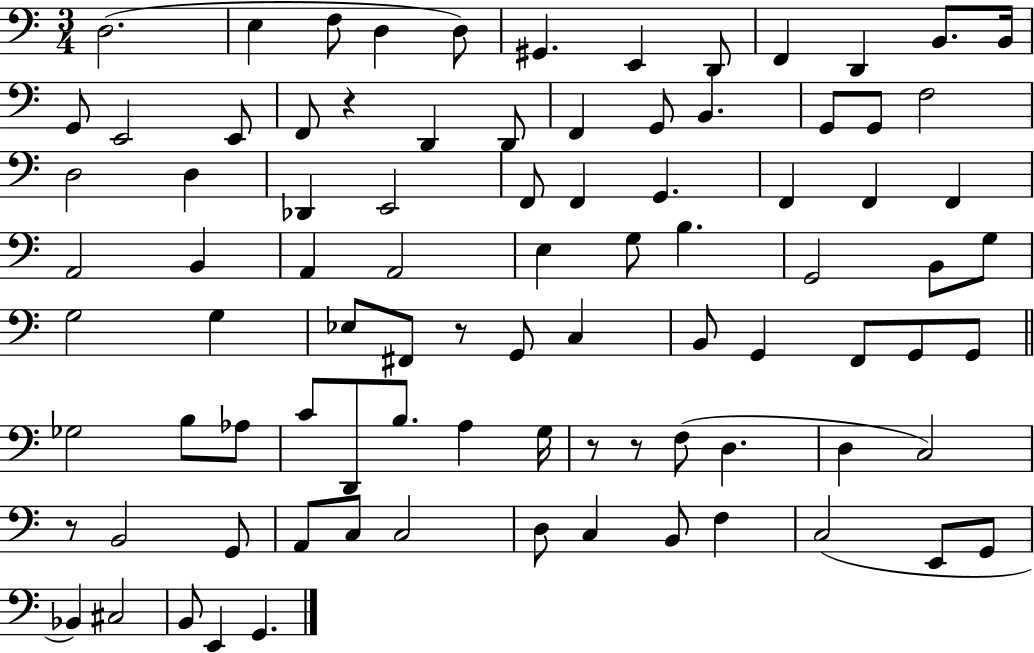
D3/h. E3/q F3/e D3/q D3/e G#2/q. E2/q D2/e F2/q D2/q B2/e. B2/s G2/e E2/h E2/e F2/e R/q D2/q D2/e F2/q G2/e B2/q. G2/e G2/e F3/h D3/h D3/q Db2/q E2/h F2/e F2/q G2/q. F2/q F2/q F2/q A2/h B2/q A2/q A2/h E3/q G3/e B3/q. G2/h B2/e G3/e G3/h G3/q Eb3/e F#2/e R/e G2/e C3/q B2/e G2/q F2/e G2/e G2/e Gb3/h B3/e Ab3/e C4/e D2/e B3/e. A3/q G3/s R/e R/e F3/e D3/q. D3/q C3/h R/e B2/h G2/e A2/e C3/e C3/h D3/e C3/q B2/e F3/q C3/h E2/e G2/e Bb2/q C#3/h B2/e E2/q G2/q.